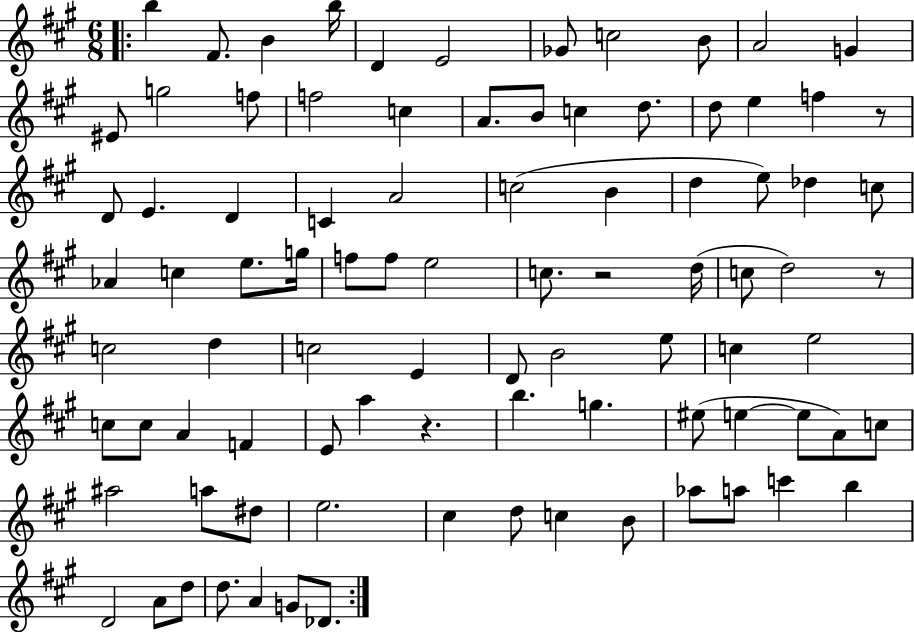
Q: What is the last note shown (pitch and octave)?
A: Db4